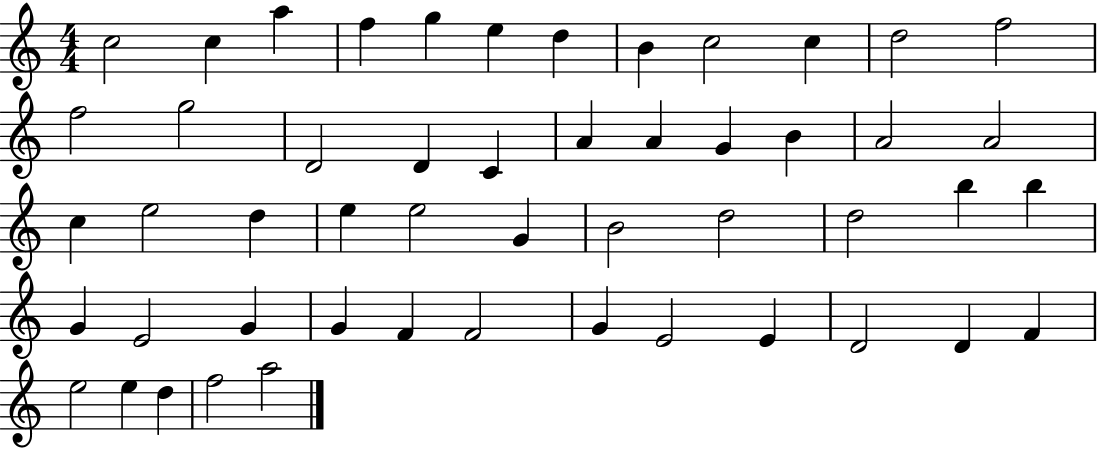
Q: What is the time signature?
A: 4/4